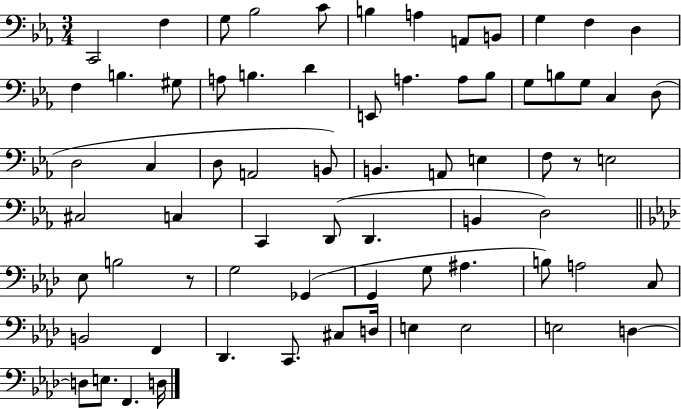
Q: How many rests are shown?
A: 2